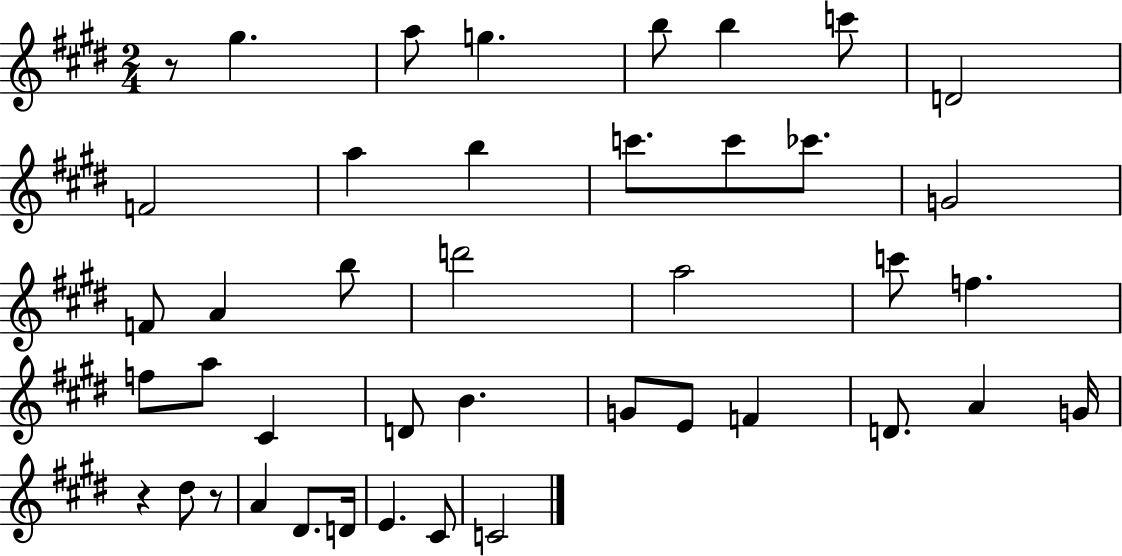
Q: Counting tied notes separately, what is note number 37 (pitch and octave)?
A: E4